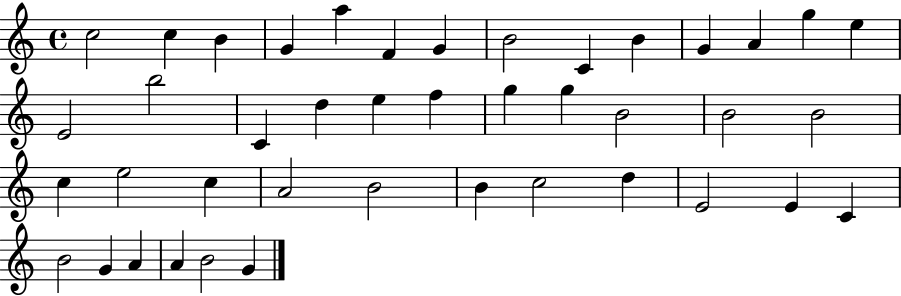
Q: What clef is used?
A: treble